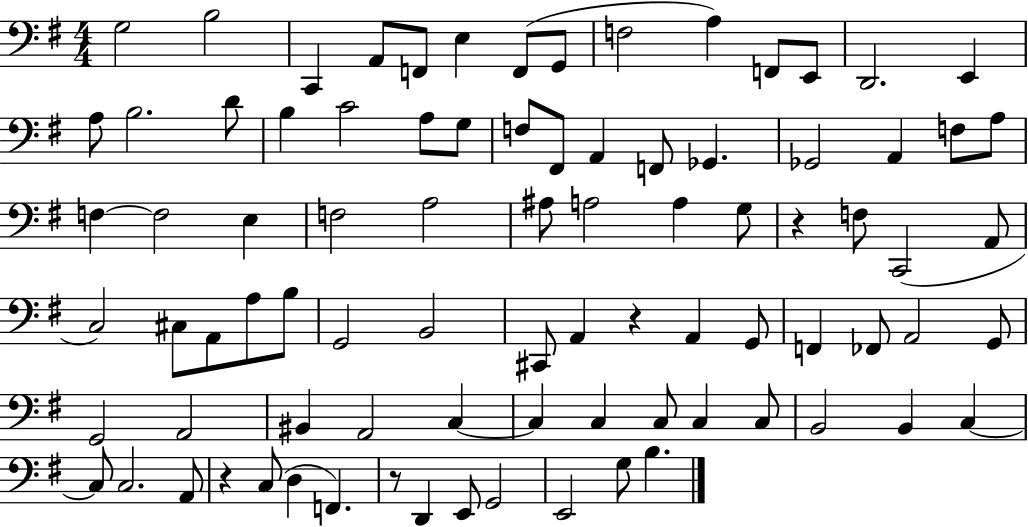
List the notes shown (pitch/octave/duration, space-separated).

G3/h B3/h C2/q A2/e F2/e E3/q F2/e G2/e F3/h A3/q F2/e E2/e D2/h. E2/q A3/e B3/h. D4/e B3/q C4/h A3/e G3/e F3/e F#2/e A2/q F2/e Gb2/q. Gb2/h A2/q F3/e A3/e F3/q F3/h E3/q F3/h A3/h A#3/e A3/h A3/q G3/e R/q F3/e C2/h A2/e C3/h C#3/e A2/e A3/e B3/e G2/h B2/h C#2/e A2/q R/q A2/q G2/e F2/q Fb2/e A2/h G2/e G2/h A2/h B#2/q A2/h C3/q C3/q C3/q C3/e C3/q C3/e B2/h B2/q C3/q C3/e C3/h. A2/e R/q C3/e D3/q F2/q. R/e D2/q E2/e G2/h E2/h G3/e B3/q.